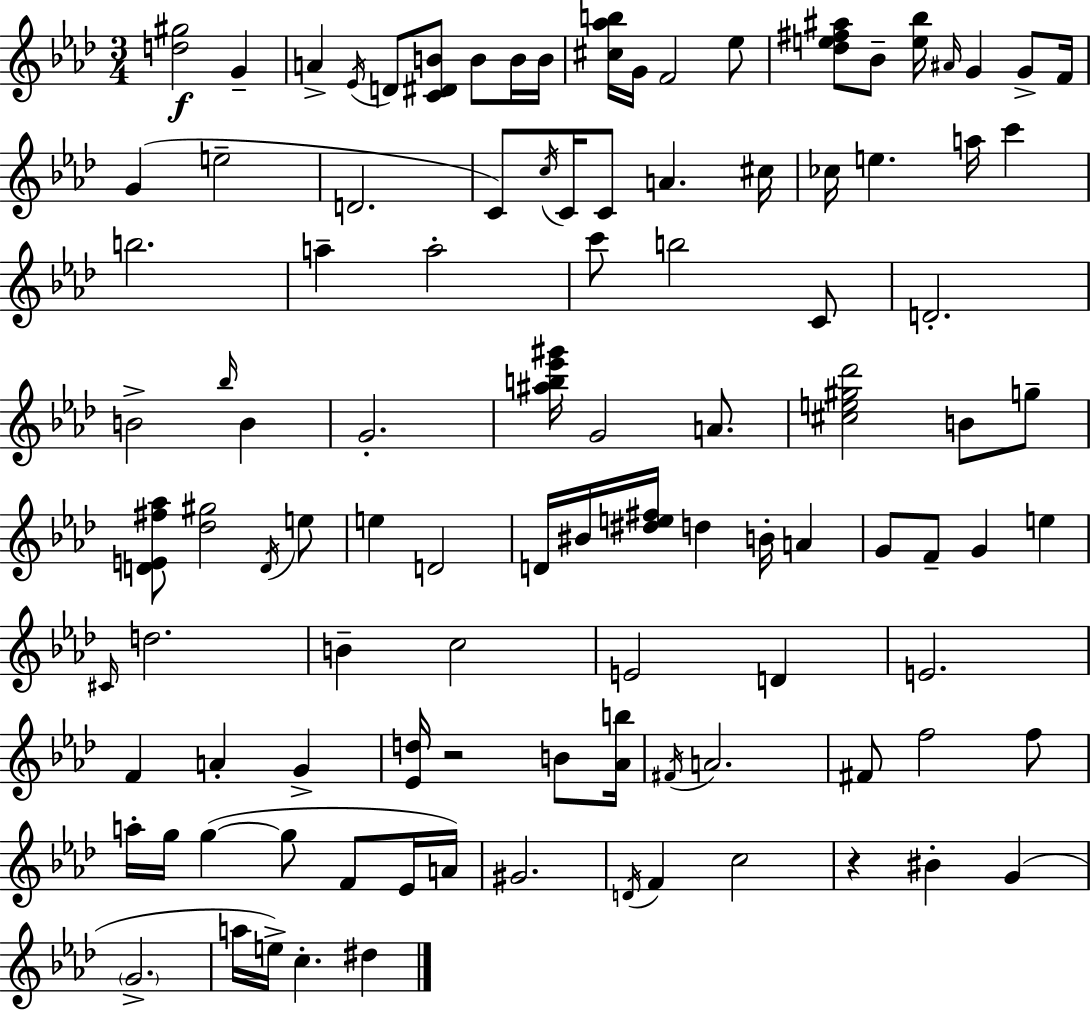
[D5,G#5]/h G4/q A4/q {Eb4/s} D4/e [C4,D#4,B4]/e B4/e B4/s B4/s [C#5,Ab5,B5]/s G4/s F4/h Eb5/e [Db5,E5,F#5,A#5]/e Bb4/e [E5,Bb5]/s {A#4/s} G4/q G4/e F4/s G4/q E5/h D4/h. C4/e {C5/s} C4/s C4/e A4/q. C#5/s Cb5/s E5/q. A5/s C6/q B5/h. A5/q A5/h C6/e B5/h C4/e D4/h. B4/h {Bb5/s} B4/q G4/h. [A#5,B5,Eb6,G#6]/s G4/h A4/e. [C#5,E5,G#5,Db6]/h B4/e G5/e [D4,E4,F#5,Ab5]/e [Db5,G#5]/h {D4/s} E5/e E5/q D4/h D4/s B#4/s [D#5,E5,F#5]/s D5/q B4/s A4/q G4/e F4/e G4/q E5/q {C#4/s} D5/h. B4/q C5/h E4/h D4/q E4/h. F4/q A4/q G4/q [Eb4,D5]/s R/h B4/e [Ab4,B5]/s {F#4/s} A4/h. F#4/e F5/h F5/e A5/s G5/s G5/q G5/e F4/e Eb4/s A4/s G#4/h. {D4/s} F4/q C5/h R/q B#4/q G4/q G4/h. A5/s E5/s C5/q. D#5/q